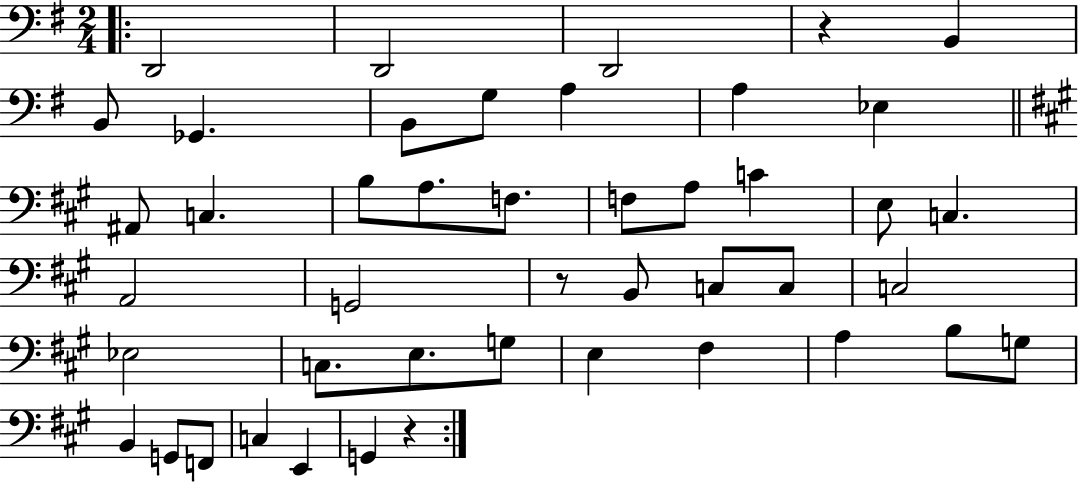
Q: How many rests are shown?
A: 3